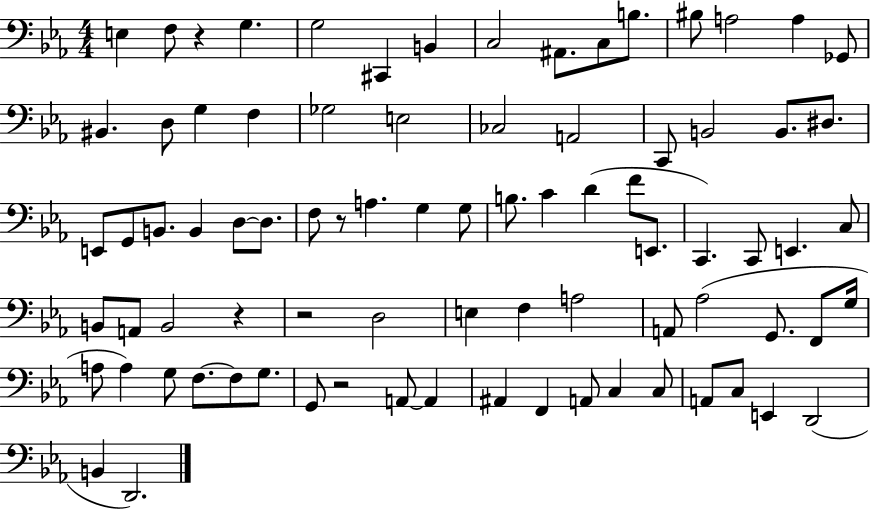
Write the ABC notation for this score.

X:1
T:
M:4/4
L:1/8
K:Eb clef=bass
=E,2 F, z2 G,3 | G,4 ^C,,2 =B,,2 | C,4 ^A,,3/2 C, =B,3/2 | ^B, =A,4 =A,2 _G,, |
^B,,3 D, G,2 F,2 | _G,4 =E,4 | _C,4 =A,,4 | C,, =B,,4 =B,,3/2 ^D,3/2 |
=E,, G,, =B,,3/2 =B,,2 D,- D,3/2 | F, z =A,3 G,2 G, | =B,3/2 C2 (D2 F =E,,3/2 | C,,3) C,, =E,,3 C, |
=B,, =A,, =B,,4 z2 | z4 D,4 | =E,2 F,2 =A,4 | =A,, (_A,4 G,,3/2 F,, G,/2 |
=A, =A,2) G, F,3/2- F, G,3/2 | G,, z4 =A,,- =A,,2 | ^A,,2 F,,2 =A,, C,2 C, | =A,, C, =E,,2 (D,,4 |
=B,,2 D,,6) |]